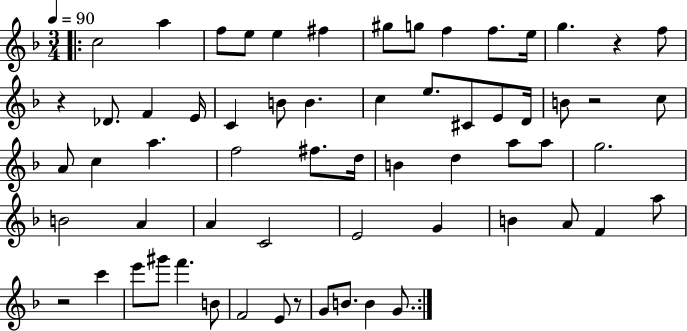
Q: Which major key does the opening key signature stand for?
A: F major